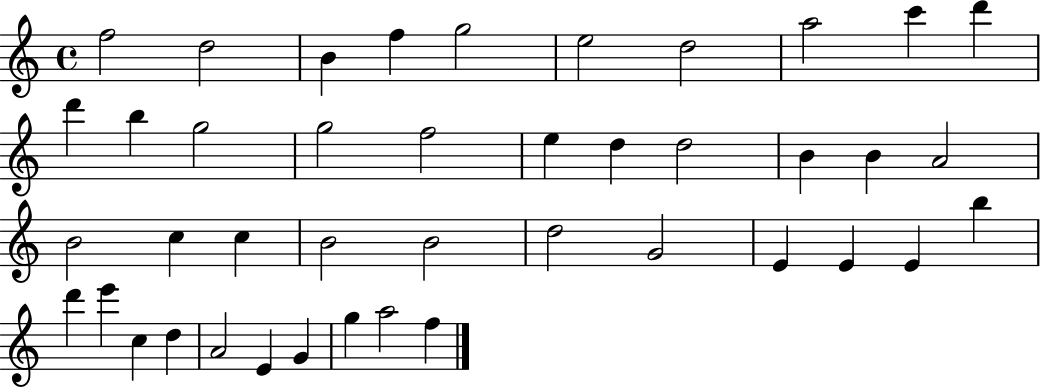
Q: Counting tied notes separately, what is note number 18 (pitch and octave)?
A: D5